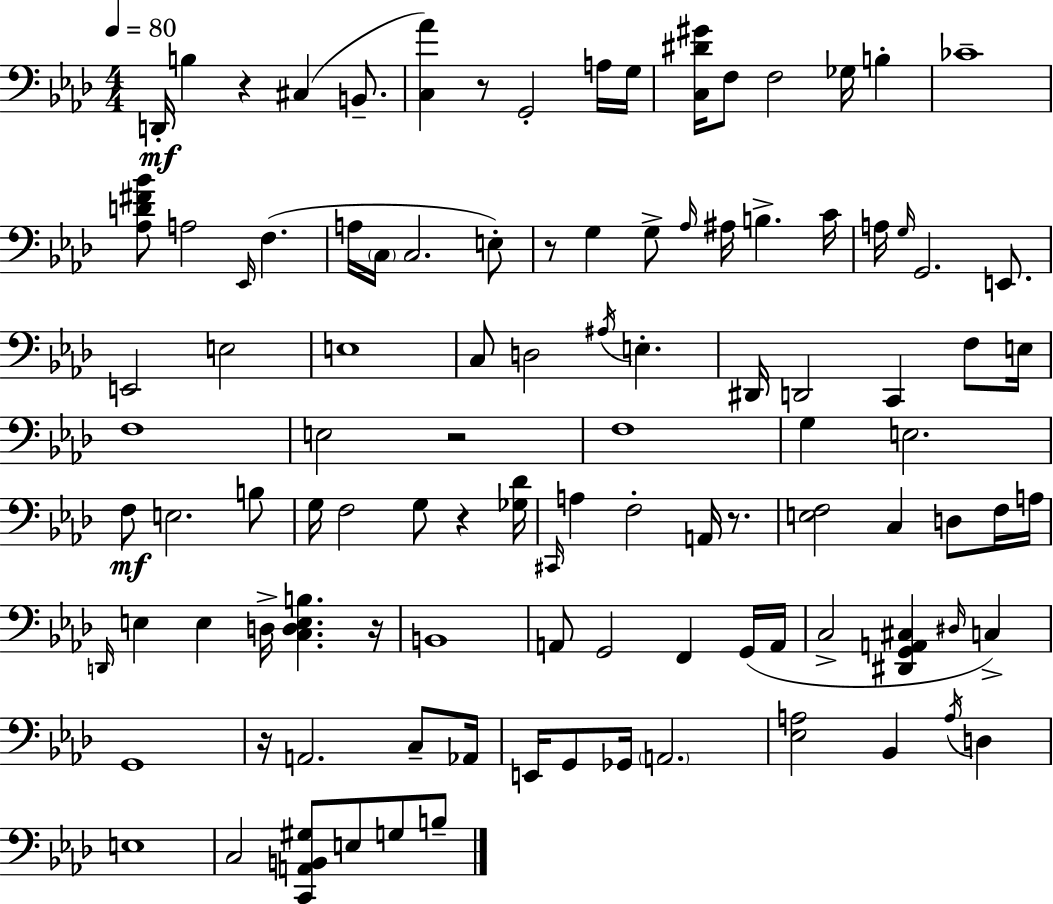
D2/s B3/q R/q C#3/q B2/e. [C3,Ab4]/q R/e G2/h A3/s G3/s [C3,D#4,G#4]/s F3/e F3/h Gb3/s B3/q Cb4/w [Ab3,D4,F#4,Bb4]/e A3/h {Eb2/s} F3/q. A3/s C3/s C3/h. E3/e R/e G3/q G3/e {Ab3/s} A#3/s B3/q. C4/s A3/s {G3/s} G2/h. E2/e. E2/h E3/h E3/w C3/e D3/h {A#3/s} E3/q. D#2/s D2/h C2/q F3/e E3/s F3/w E3/h R/h F3/w G3/q E3/h. F3/e E3/h. B3/e G3/s F3/h G3/e R/q [Gb3,Db4]/s {C#2/s} A3/q F3/h A2/s R/e. [E3,F3]/h C3/q D3/e F3/s A3/s {D2/s} E3/q E3/q D3/s [C3,D3,E3,B3]/q. R/s B2/w A2/e G2/h F2/q G2/s A2/s C3/h [D#2,G2,A2,C#3]/q {D#3/s} C3/q G2/w R/s A2/h. C3/e Ab2/s E2/s G2/e Gb2/s A2/h. [Eb3,A3]/h Bb2/q {A3/s} D3/q E3/w C3/h [C2,A2,B2,G#3]/e E3/e G3/e B3/e